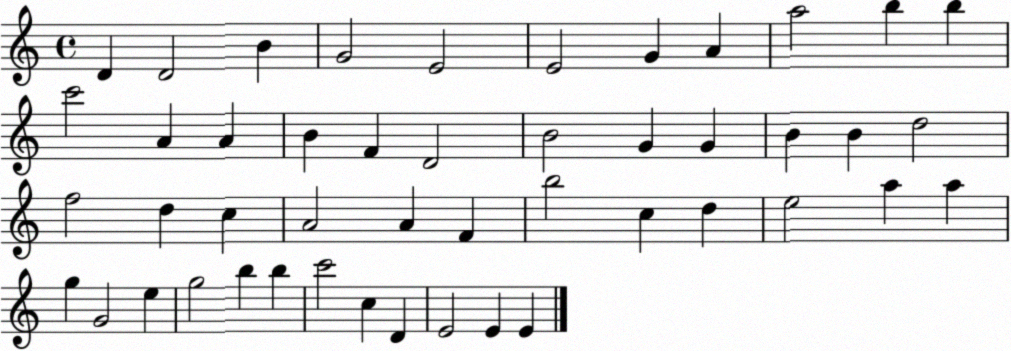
X:1
T:
M:C
L:1/8
K:C
D2 D4 B2 | G4 E4 | E4 G2 A2 | a4 b2 b2 |
c'4 A2 A2 | B2 F2 D4 | B4 G2 G2 | B2 B2 d4 |
f4 d2 c2 | A4 A2 F2 | b4 c2 d2 | e4 a2 a2 |
g2 G4 e2 | g4 b2 b2 | c'4 c2 D2 | E4 E2 E2 |]